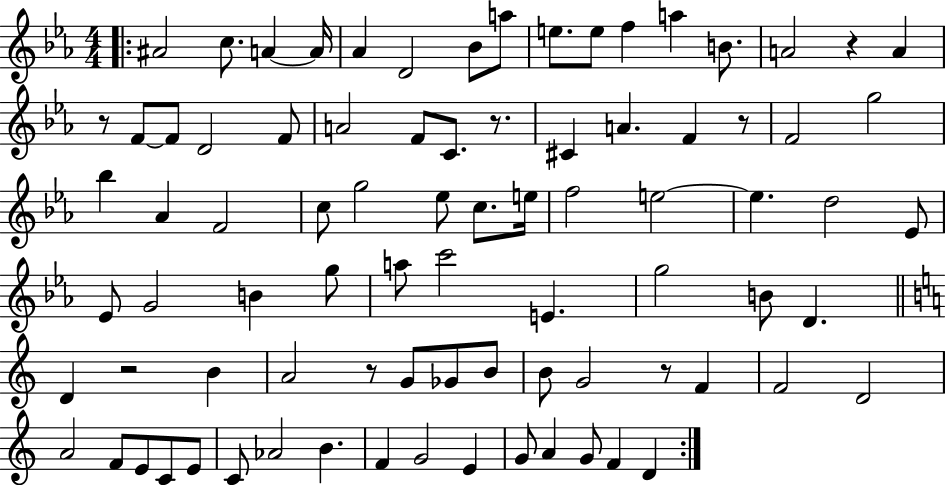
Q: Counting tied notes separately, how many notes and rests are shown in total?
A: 84